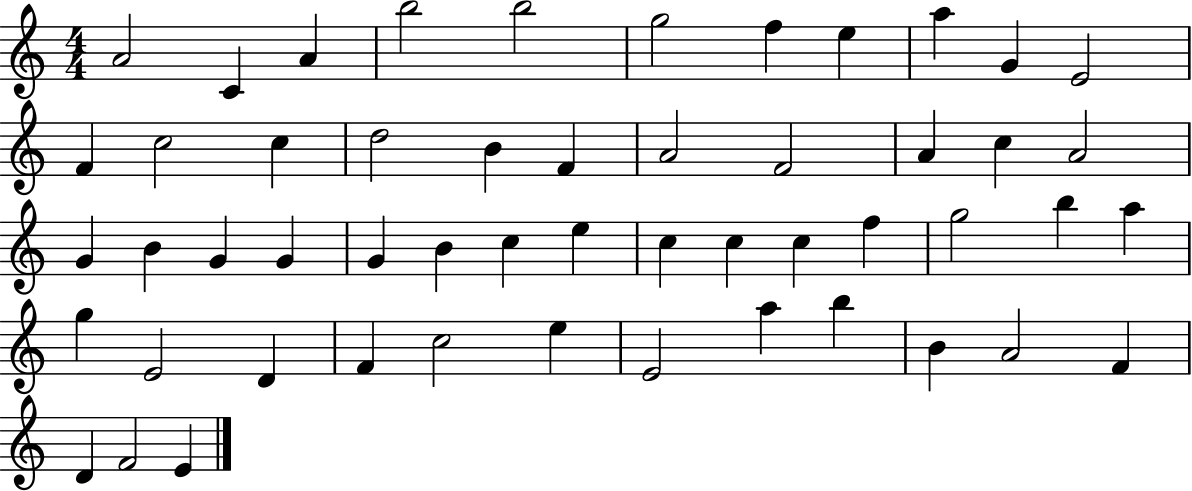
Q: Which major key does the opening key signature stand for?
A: C major